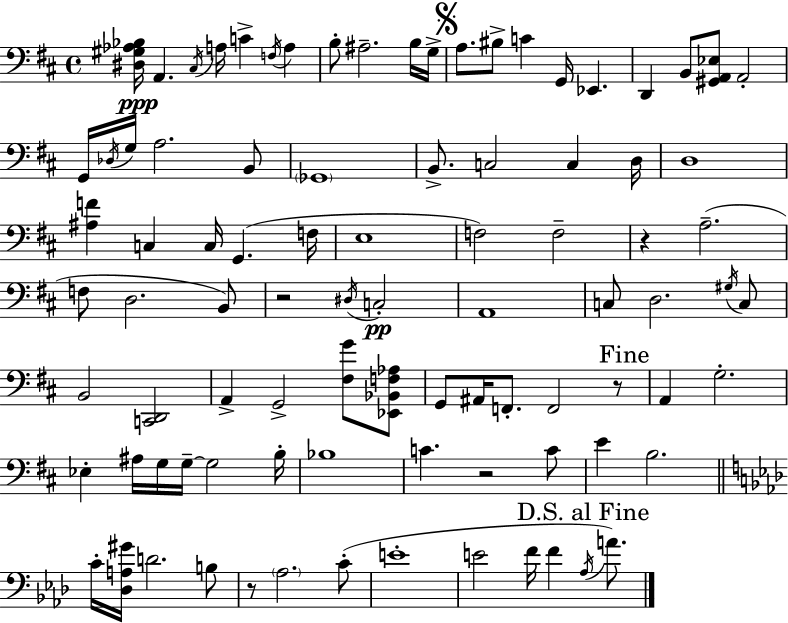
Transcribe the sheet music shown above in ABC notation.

X:1
T:
M:C
L:1/8
K:D clef=bass
!ppp![^D,^G,_A,_B,]/2 =A,,3 {/C,/2} =A,/2 !accent!=C2 {/=F,/2} =A,2 | .B, !tenuto!^A,6 B,/2 !accent!G,/2 !segno!| A,3/2 !accent!^B, =C2 G,,/2 _E,,3 | D,,2 B,, [^G,,A,,_E,] .A,,4 |
G,,/2 {/_D,/2} G,/2 A,6 B,, | _G,,8 | !accent!B,,3/2 =C,4 =C,2 D,/2 | D,8 |
[^A,=F]2 =C,2 =C,/2 (G,,3 =F,/2 | E,8 | =F,4) !tenuto!=F,4 | z2 (!tenuto!A,6 |
=F, D,6 B,,) | z4 {/^D,/2} !pp!.=C,4 | A,,8 | =C, D,6 {/^G,/2} =C, |
B,,4 [=C,,D,,]4 | !accent!A,,2 !accent!G,,4 [F,G] [_E,,_B,,=F,_A,] | G,, ^A,,/2 .=F,,3/2 =F,,4 z "^Fine"| A,,2 .G,6 |
._E,2 ^A,/2 G,/2 !tenuto!G,/2- G,4 .B,/2 | _B,8 | =C3 z4 =C | E2 B,6 ||
K:Ab clef=bass
.C/2 [D,=A,^G]/2 =D6 =B, | z A,6 (.C | .=E8 | =E4 F/2 F2 {/A,/2} =A3/2) "^D.S. al Fine"|]